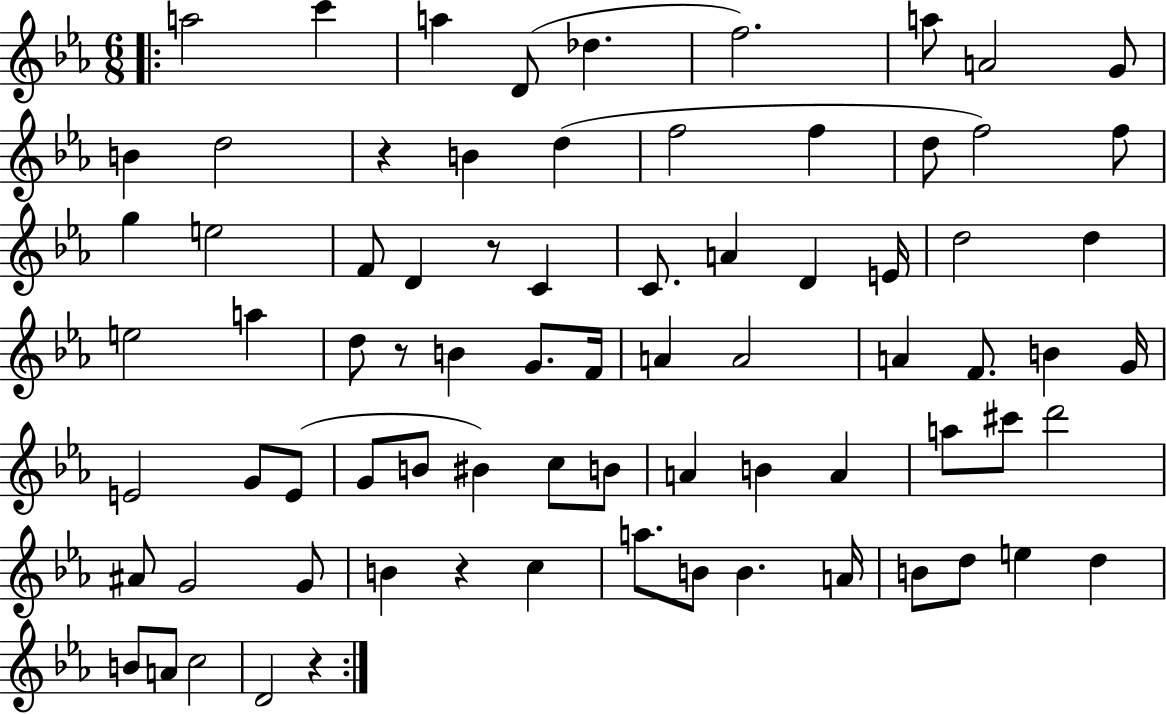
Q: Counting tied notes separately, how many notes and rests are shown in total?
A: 77